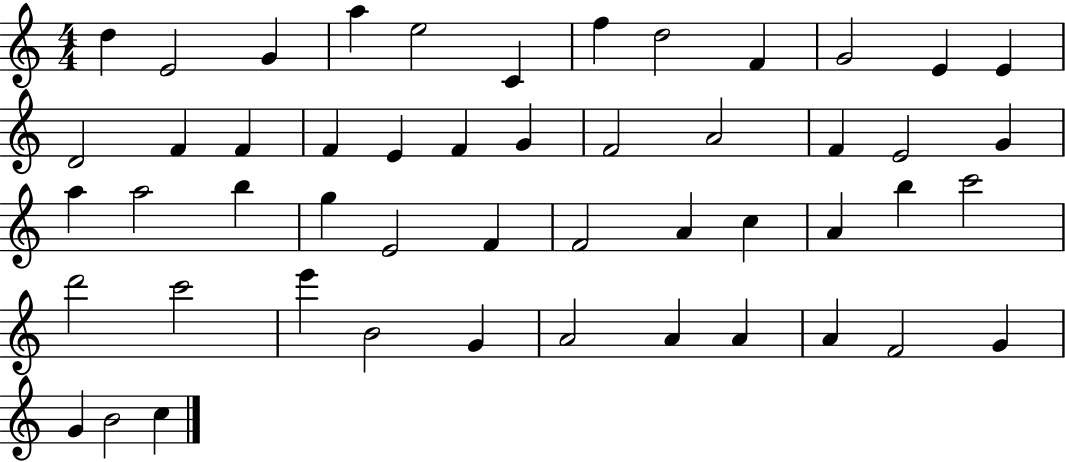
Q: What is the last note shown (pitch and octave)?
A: C5